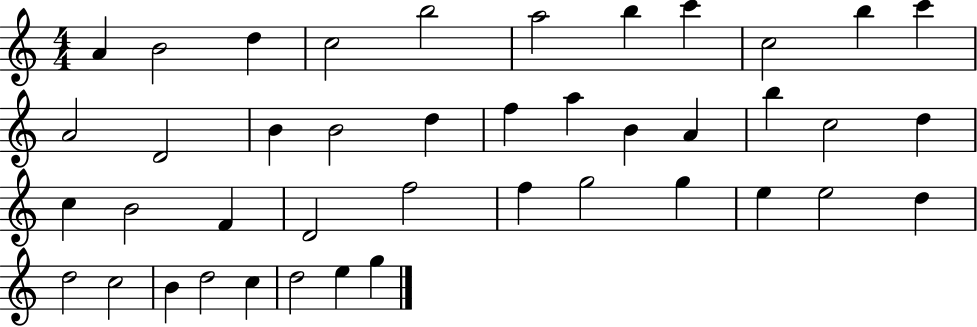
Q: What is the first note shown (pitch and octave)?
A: A4